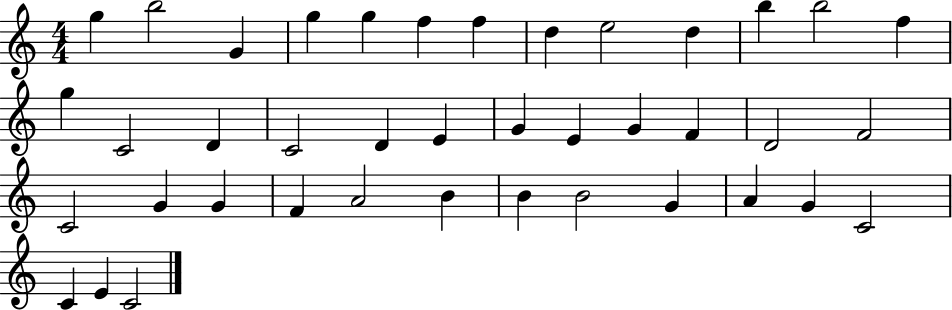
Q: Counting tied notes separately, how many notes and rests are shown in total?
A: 40